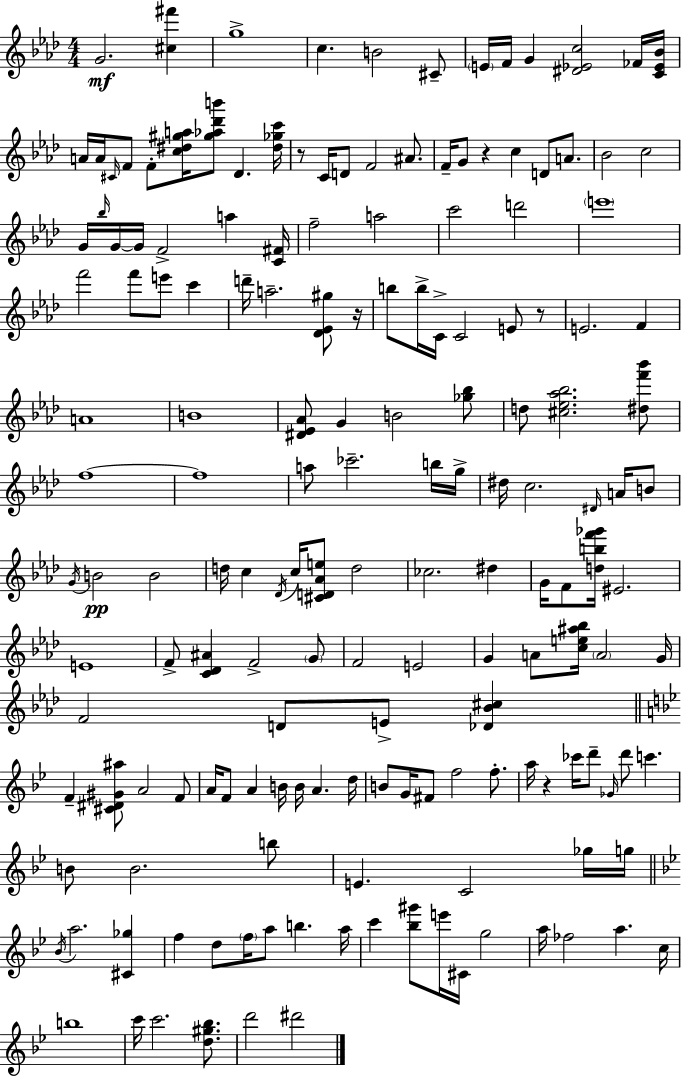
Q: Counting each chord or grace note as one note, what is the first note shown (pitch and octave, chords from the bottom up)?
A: G4